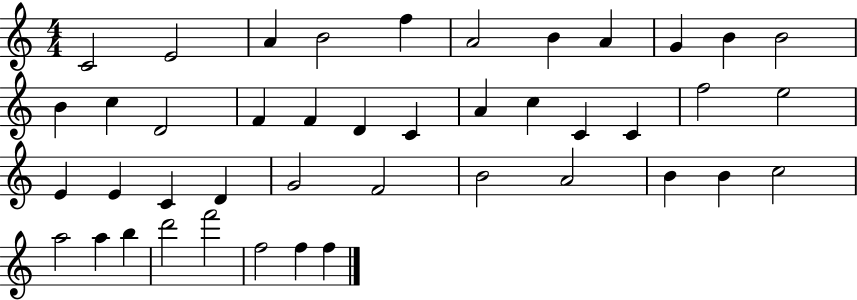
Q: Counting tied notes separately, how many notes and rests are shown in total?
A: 43